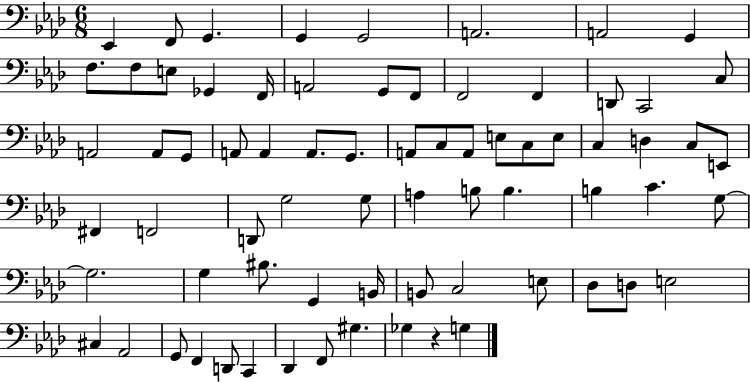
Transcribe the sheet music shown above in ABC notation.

X:1
T:
M:6/8
L:1/8
K:Ab clef=bass
E,,2 F,, G,,3 | G,,2 G,,4 | =A,,6 | =A,,4 G,,2 |
F,3/2 F, =E, _G,,2 F,,/2 | =A,,4 G,, F,, | F,,4 F,,2 | =D,, C,,4 C, |
=A,,4 =A,, G,, | =A,, =A,,2 =A,,3/2 G,,3/2 | =A,, C, =A,, =E, C, =E, | C,2 =D,2 C, =E,, |
^F,,2 =F,,4 | =D,, G,4 G, | =A,2 =B, =B,3 | =B,2 C3 G,- |
G,6 | G,2 ^B,3/2 G,,2 =B,,/2 | =B,, C,4 =E, | D, =D, =E,4 |
^C,2 A,,4 | G,, F,,2 =D,, C,,2 | D,,2 F,, ^G,3 | _G,2 z2 =G,2 |]